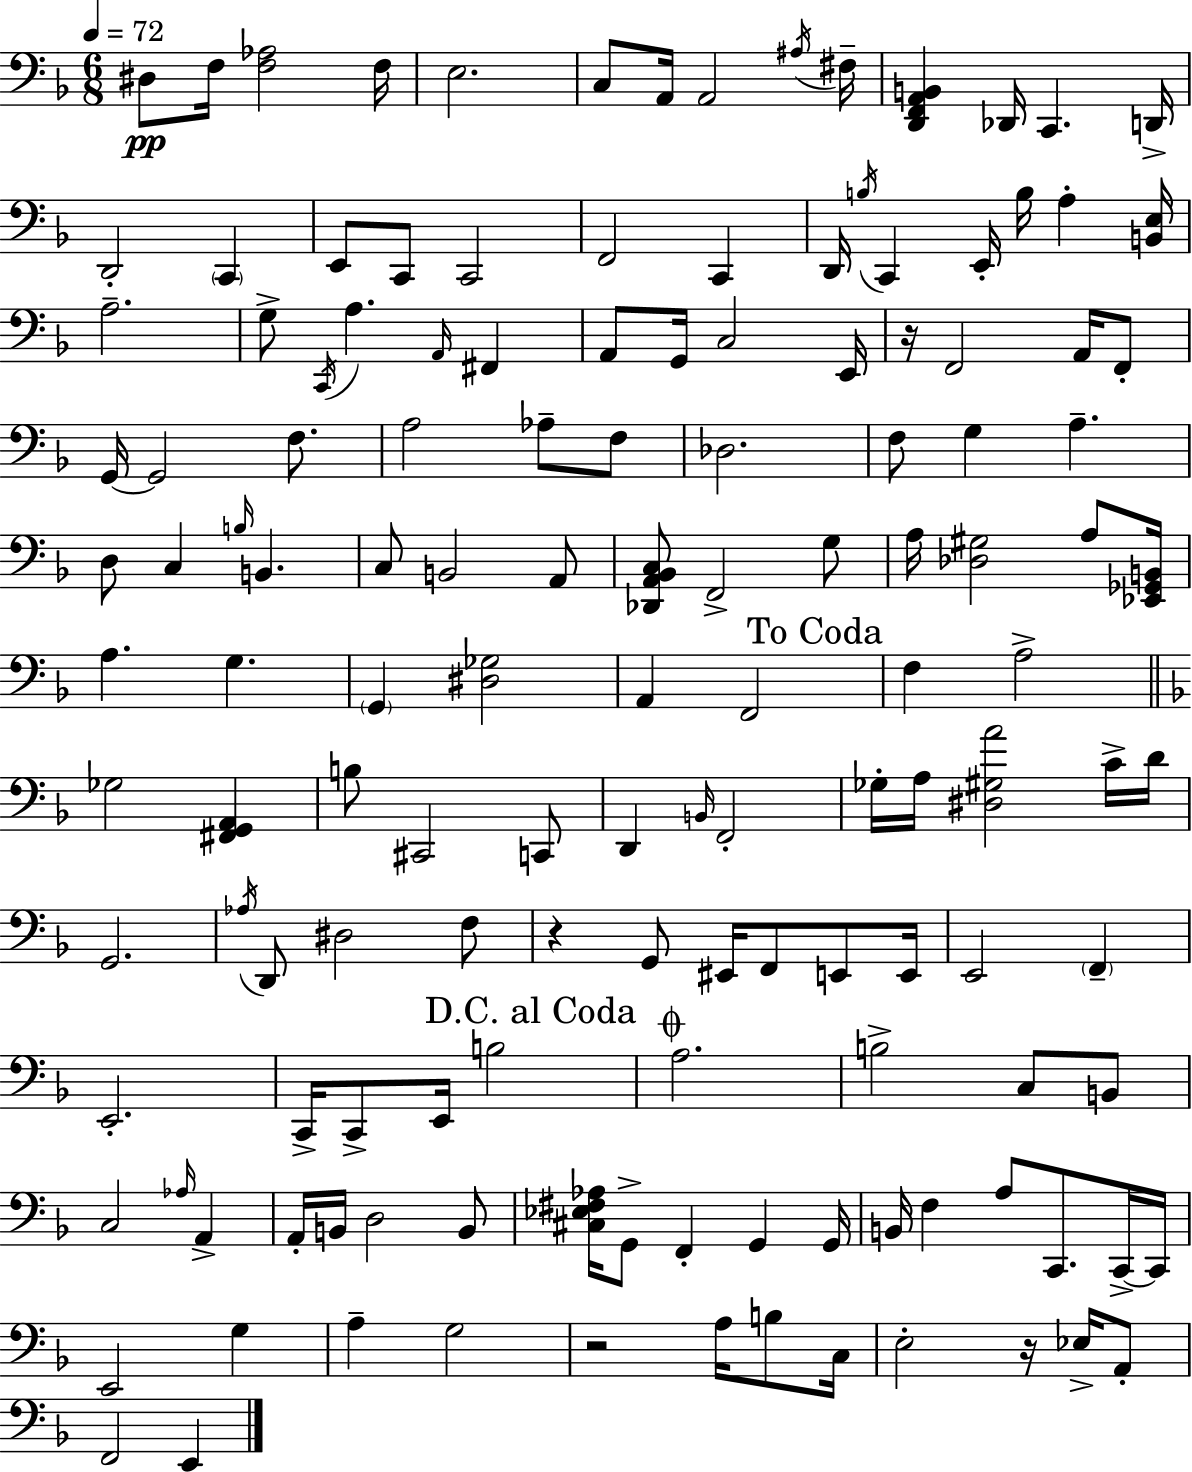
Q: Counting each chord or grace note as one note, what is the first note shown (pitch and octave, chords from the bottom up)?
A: D#3